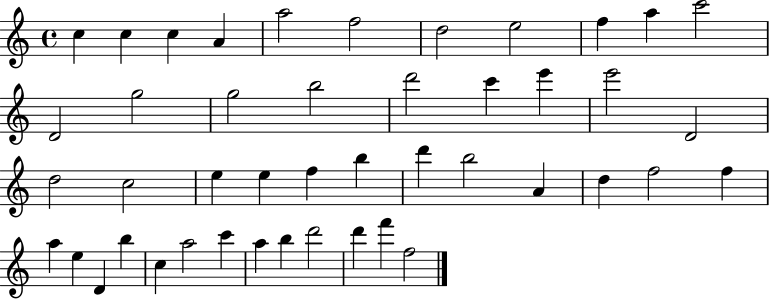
{
  \clef treble
  \time 4/4
  \defaultTimeSignature
  \key c \major
  c''4 c''4 c''4 a'4 | a''2 f''2 | d''2 e''2 | f''4 a''4 c'''2 | \break d'2 g''2 | g''2 b''2 | d'''2 c'''4 e'''4 | e'''2 d'2 | \break d''2 c''2 | e''4 e''4 f''4 b''4 | d'''4 b''2 a'4 | d''4 f''2 f''4 | \break a''4 e''4 d'4 b''4 | c''4 a''2 c'''4 | a''4 b''4 d'''2 | d'''4 f'''4 f''2 | \break \bar "|."
}